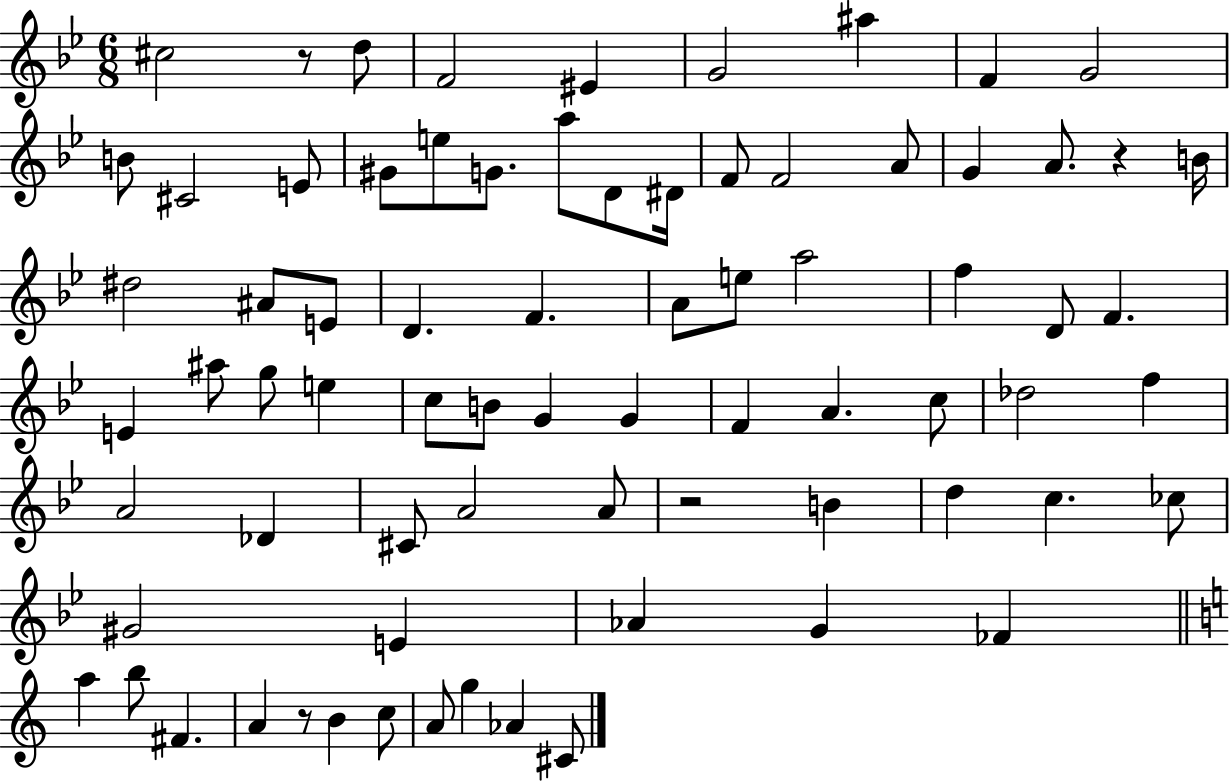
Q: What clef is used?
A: treble